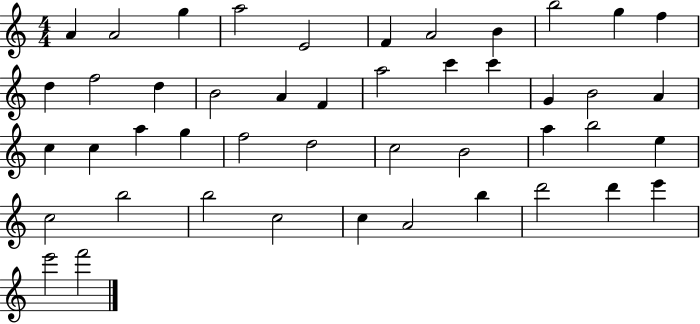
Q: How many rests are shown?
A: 0